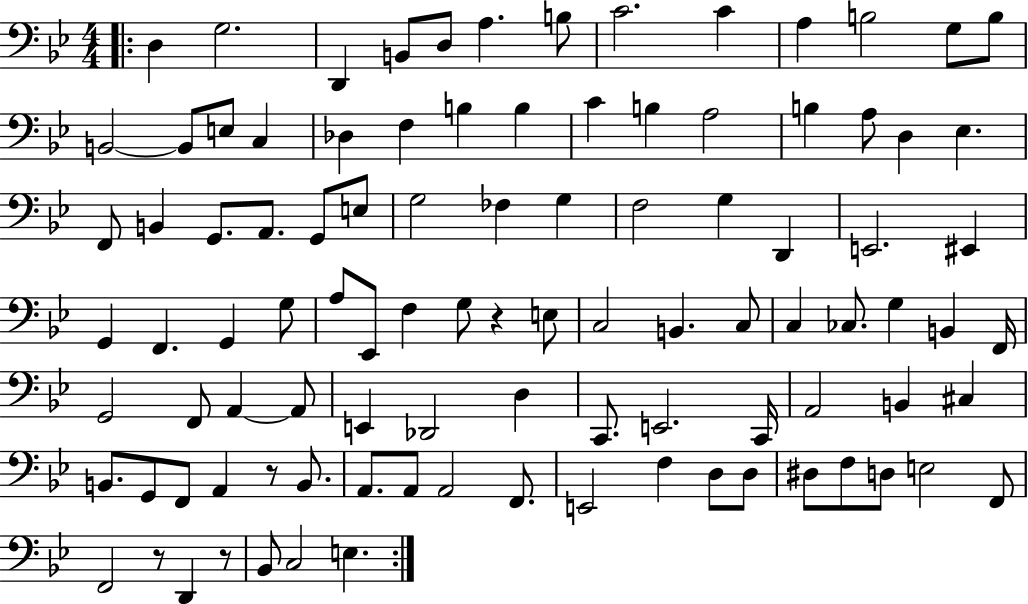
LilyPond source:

{
  \clef bass
  \numericTimeSignature
  \time 4/4
  \key bes \major
  \repeat volta 2 { \bar ".|:" d4 g2. | d,4 b,8 d8 a4. b8 | c'2. c'4 | a4 b2 g8 b8 | \break b,2~ b,8 e8 c4 | des4 f4 b4 b4 | c'4 b4 a2 | b4 a8 d4 ees4. | \break f,8 b,4 g,8. a,8. g,8 e8 | g2 fes4 g4 | f2 g4 d,4 | e,2. eis,4 | \break g,4 f,4. g,4 g8 | a8 ees,8 f4 g8 r4 e8 | c2 b,4. c8 | c4 ces8. g4 b,4 f,16 | \break g,2 f,8 a,4~ a,8 | e,4 des,2 d4 | c,8. e,2. c,16 | a,2 b,4 cis4 | \break b,8. g,8 f,8 a,4 r8 b,8. | a,8. a,8 a,2 f,8. | e,2 f4 d8 d8 | dis8 f8 d8 e2 f,8 | \break f,2 r8 d,4 r8 | bes,8 c2 e4. | }
}